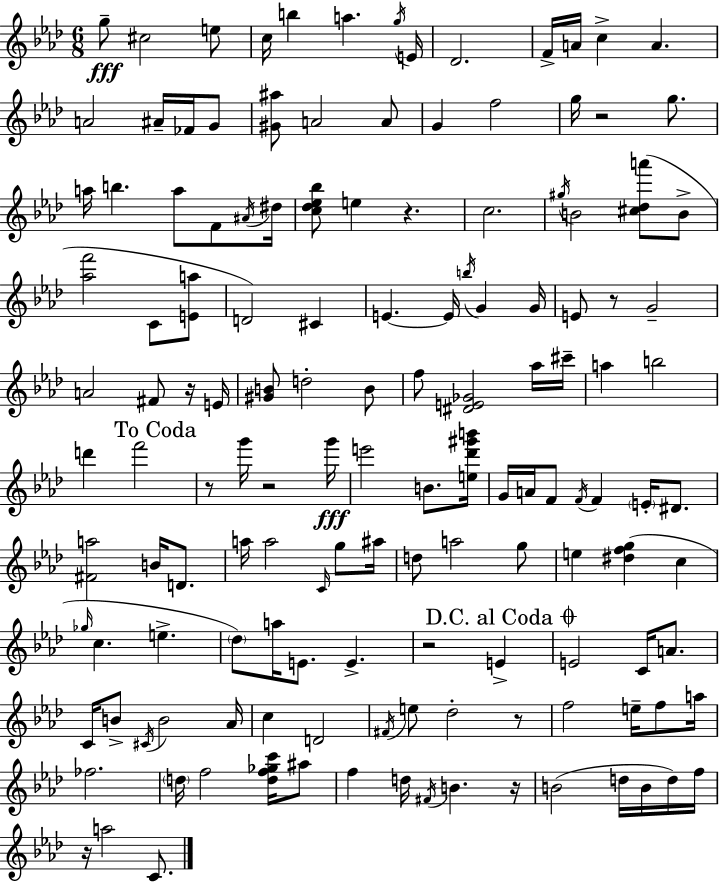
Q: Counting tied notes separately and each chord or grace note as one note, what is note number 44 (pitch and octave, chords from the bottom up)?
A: E4